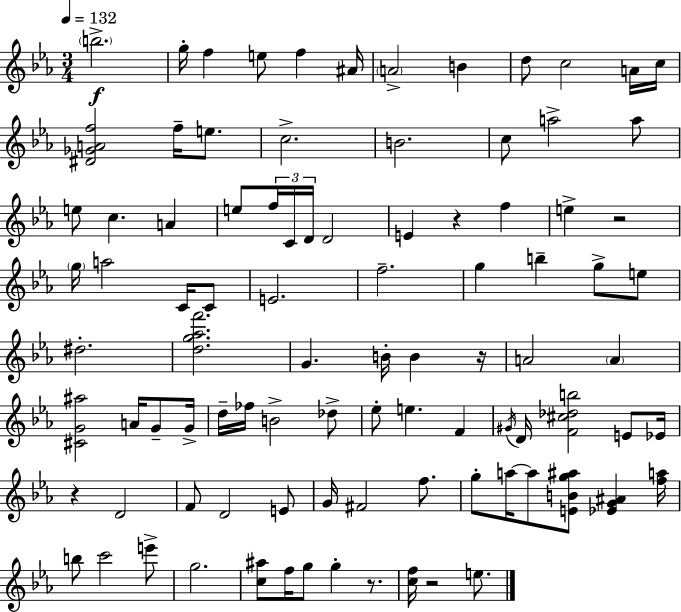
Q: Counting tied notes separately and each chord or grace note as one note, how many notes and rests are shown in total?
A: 93